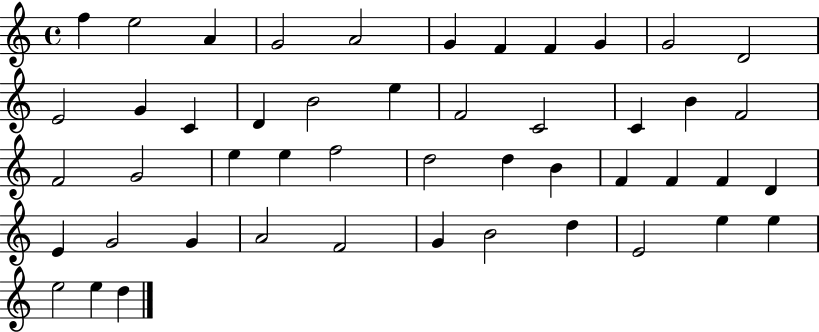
F5/q E5/h A4/q G4/h A4/h G4/q F4/q F4/q G4/q G4/h D4/h E4/h G4/q C4/q D4/q B4/h E5/q F4/h C4/h C4/q B4/q F4/h F4/h G4/h E5/q E5/q F5/h D5/h D5/q B4/q F4/q F4/q F4/q D4/q E4/q G4/h G4/q A4/h F4/h G4/q B4/h D5/q E4/h E5/q E5/q E5/h E5/q D5/q